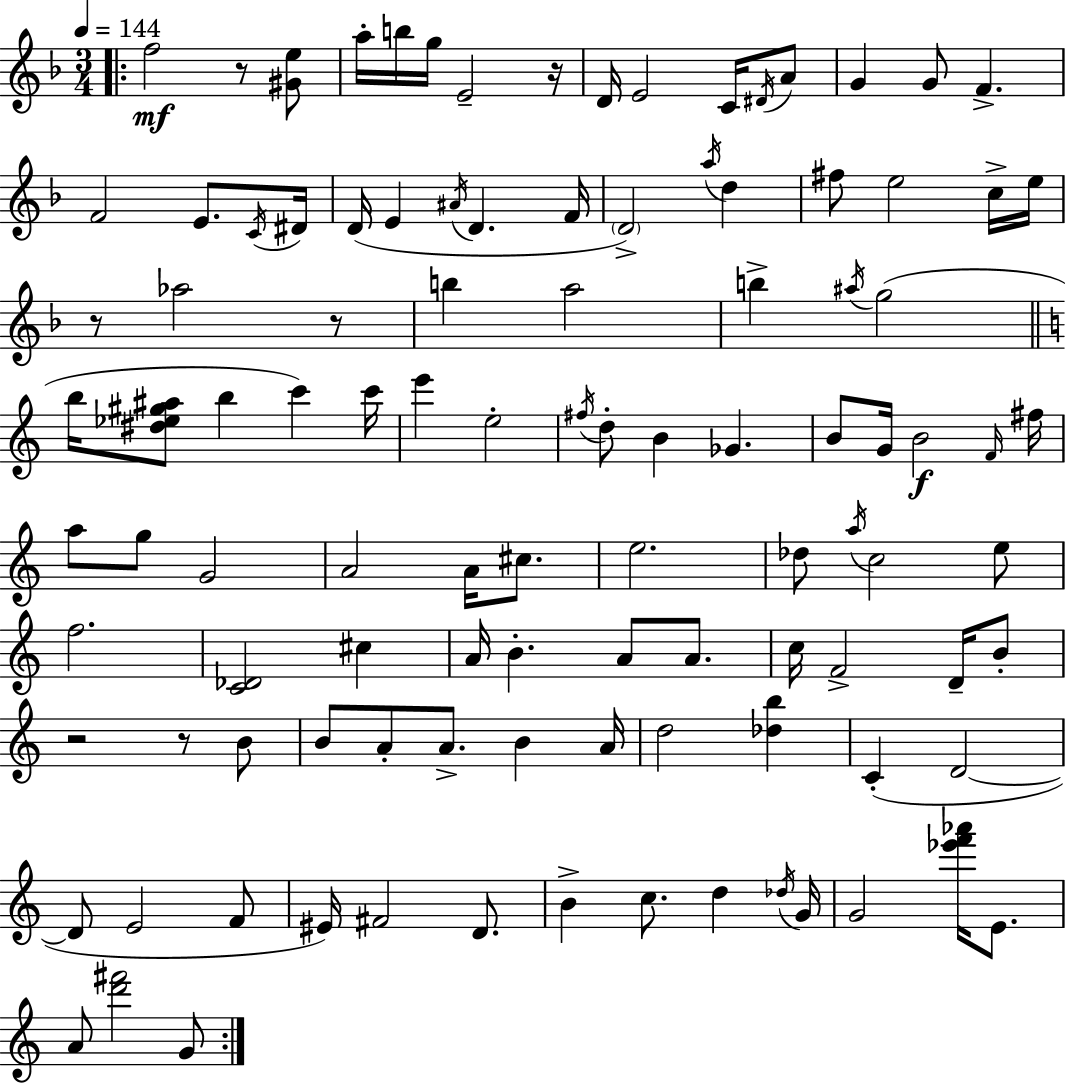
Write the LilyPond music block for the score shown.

{
  \clef treble
  \numericTimeSignature
  \time 3/4
  \key d \minor
  \tempo 4 = 144
  \repeat volta 2 { \bar ".|:" f''2\mf r8 <gis' e''>8 | a''16-. b''16 g''16 e'2-- r16 | d'16 e'2 c'16 \acciaccatura { dis'16 } a'8 | g'4 g'8 f'4.-> | \break f'2 e'8. \acciaccatura { c'16 } dis'16 | d'16( e'4 \acciaccatura { ais'16 } d'4. f'16 | \parenthesize d'2->) \acciaccatura { a''16 } d''4 | fis''8 e''2 c''16-> e''16 | \break r8 aes''2 r8 | b''4 a''2 | b''4-> \acciaccatura { ais''16 }( g''2 | \bar "||" \break \key c \major b''16 <dis'' ees'' gis'' ais''>8 b''4 c'''4) c'''16 | e'''4 e''2-. | \acciaccatura { fis''16 } d''8-. b'4 ges'4. | b'8 g'16 b'2\f \grace { f'16 } fis''16 | \break a''8 g''8 g'2 | a'2 a'16 cis''8. | e''2. | des''8 \acciaccatura { a''16 } c''2 e''8 | \break f''2. | <c' des'>2 cis''4 | a'16 b'4.-. a'8 a'8. | c''16 f'2-> d'16-- b'8-. | \break r2 r8 b'8 | b'8 a'8-. a'8.-> b'4 a'16 | d''2 <des'' b''>4 | c'4-.( d'2~ | \break d'8 e'2 f'8 | eis'16) fis'2 d'8. | b'4-> c''8. d''4 \acciaccatura { des''16 } g'16 | g'2 <ees''' f''' aes'''>16 e'8. | \break a'8 <d''' fis'''>2 g'8 | }
}